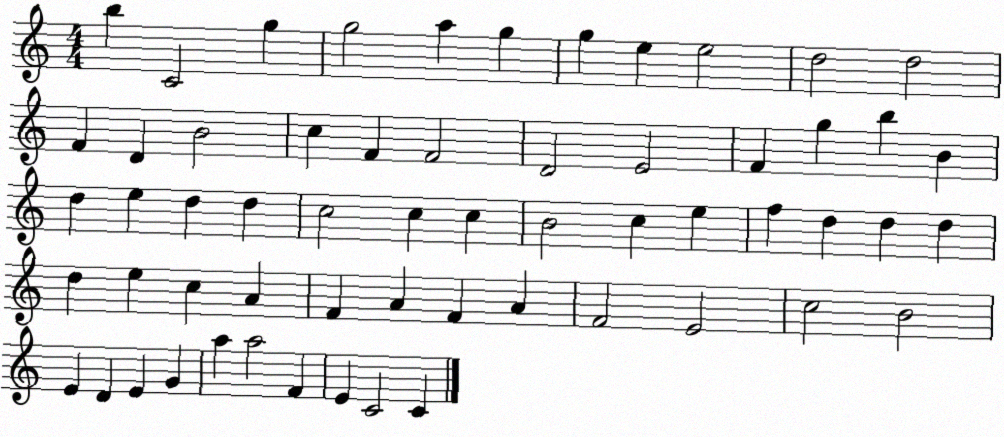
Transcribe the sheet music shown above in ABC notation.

X:1
T:
M:4/4
L:1/8
K:C
b2 C4 g2 | g4 a2 g2 | g2 e2 e4 | d4 d4 |
F2 D2 B4 | c2 F2 F4 | D4 E4 | F2 g2 b2 B2 |
d2 e2 d2 d2 | c4 c2 c2 | B4 c2 e2 | f2 d2 d2 d2 |
d2 e2 c2 A2 | F2 A2 F2 A2 | F4 E4 | c4 B4 |
E2 D2 E2 G2 | a2 a4 F2 | E2 C4 C2 |]